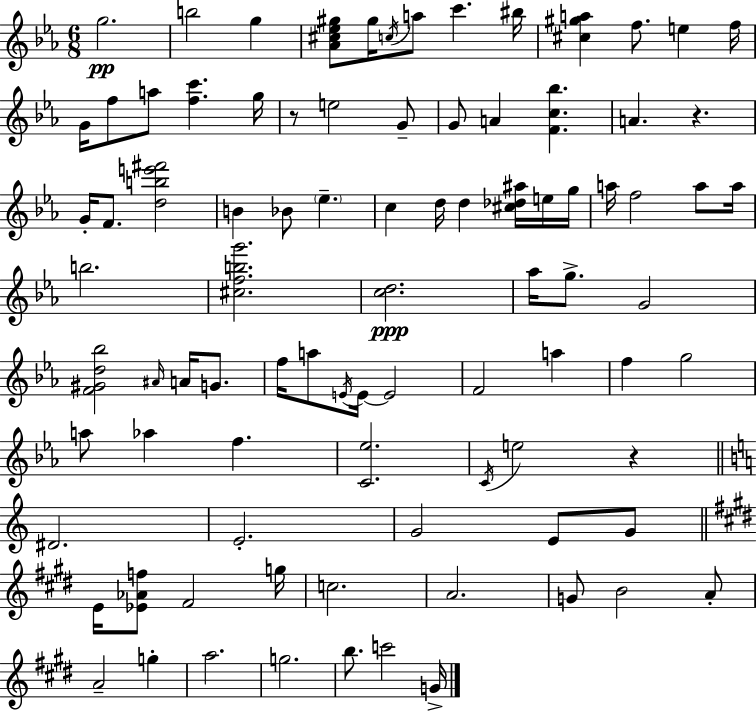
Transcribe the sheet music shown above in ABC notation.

X:1
T:
M:6/8
L:1/8
K:Eb
!pp!g6 | =b4 g2 | [A^ce^g] ^g/2 {/=c/2} =a =c'3 ^b/2 | [^c^g=a]2 f3/2 =e2 f/2 |
G/2 f =a [fc']3 g/2 | z =e4 !tenuto!G | G =A2 [Fcb]3 | =A3 z3 |
.G/2 F3/2 [d=b=e'^f']4 | =B2 _B !tenuto!e3 | c2 d/2 d2 [^c_d^a]/2 =e/2 g/2 | =a/2 f4 =a =a/2 |
=b6 | [^cf=bg']6 | !ppp![cd]6 | a/2 !accent!g3/2 G4 |
[F^Gdb]4 {^A/2} =A/2 =G3/2 | f/2 =a {/=E/2} =E/2- =E4 | F4 =a2 | f2 g4 |
=a _a2 f3 | [Ce]6 | {/C/2} =e4 z2 ||
K:C
^D6 | .E6 | G4 E G ||
K:E
E/2 [_E_A=f] ^F4 =g/2 | =c6 | A6 | =G B4 .A |
!tenuto!A4 .=g2 | a6 | =g6 | b3/2 =c'4 !accent!=G/2 |]